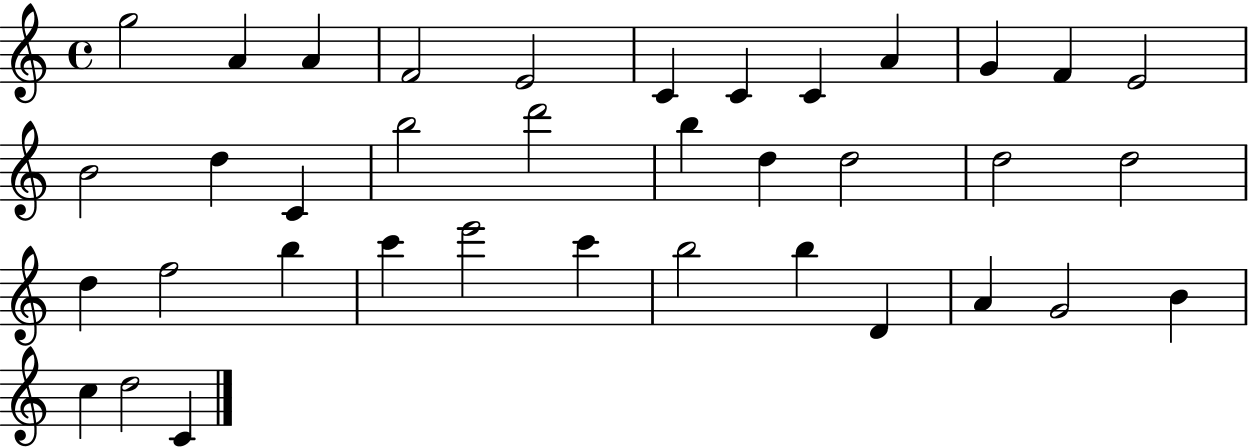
X:1
T:
M:C
L:1/8
K:C
g4 A2 A2 | F4 E4 | C2 C2 C2 A2 | G2 F2 E4 |
B4 d2 C2 | b4 d'4 | b2 d2 d4 | d4 d4 |
d2 f4 b2 | c'2 e'4 c'2 | b4 b2 D2 | A2 G4 B2 |
c2 d4 C2 |]